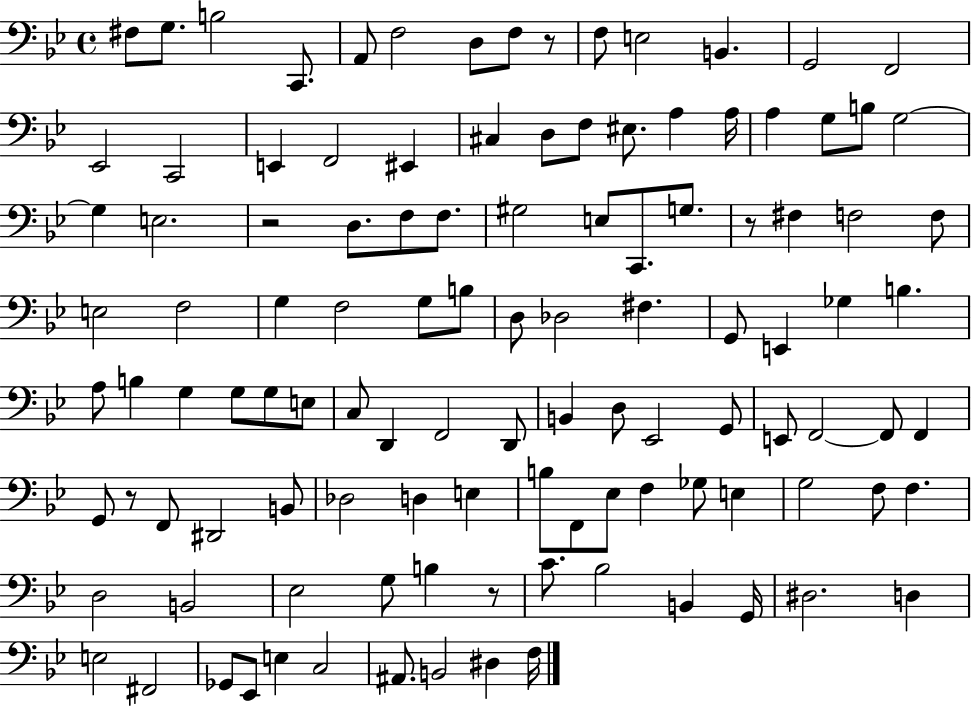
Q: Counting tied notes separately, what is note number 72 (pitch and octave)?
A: G2